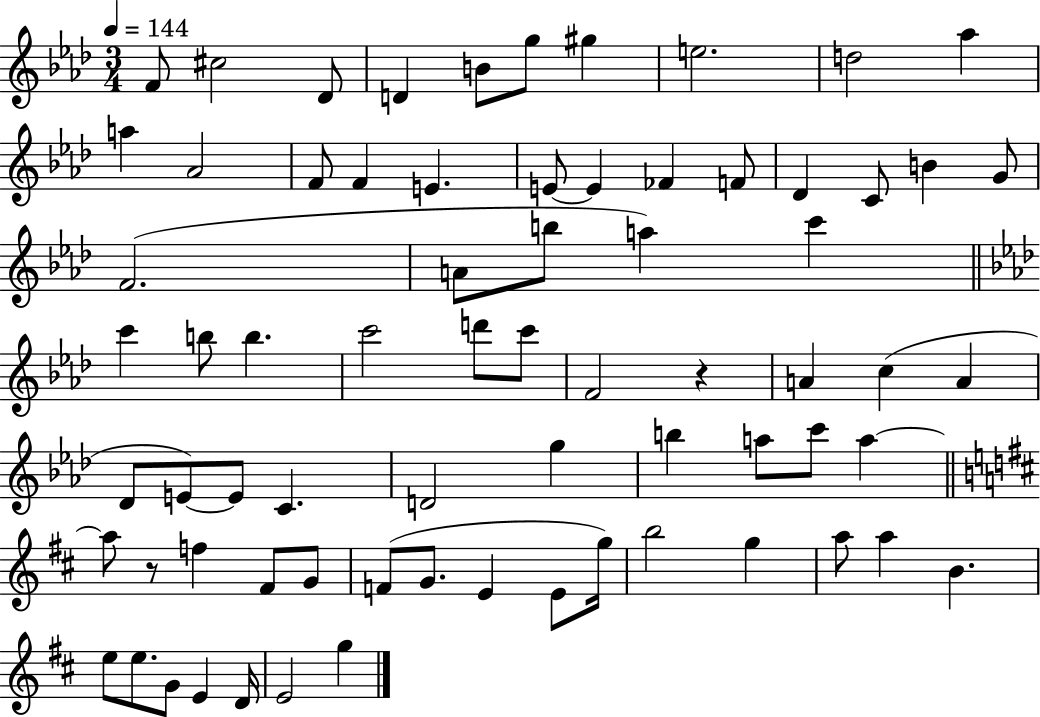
X:1
T:
M:3/4
L:1/8
Q:1/4=144
K:Ab
F ^c4 D | =D2 =B g ^g2 | =e6 | =d4 a2 |
=a2 _A4 | F F2 =E3 | =E- =E2 _F2 =F | D2 C =B2 G |
(F6 | =A =b =a2) c'2 ||
K:Ab
c'2 =b =b3 | c'4 =d' c' | F4 z2 | =A2 (c2 =A2 |
D =E-) =E C3 | =D4 g2 | =b2 =a c' =a2- ||
K:D
a z =f2 ^F G | (=F G3/2 E2 E g/2) | b4 g2 | a a2 B3 |
e e3/2 G E2 D/2 | E4 g2 |]